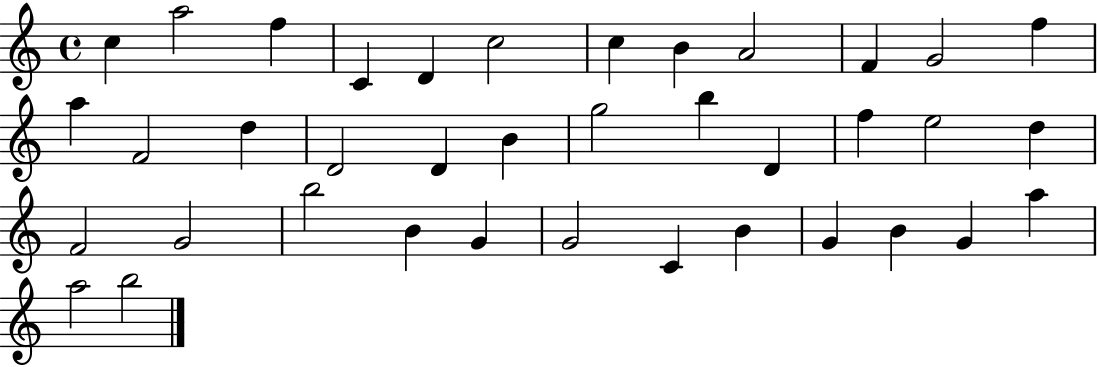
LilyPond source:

{
  \clef treble
  \time 4/4
  \defaultTimeSignature
  \key c \major
  c''4 a''2 f''4 | c'4 d'4 c''2 | c''4 b'4 a'2 | f'4 g'2 f''4 | \break a''4 f'2 d''4 | d'2 d'4 b'4 | g''2 b''4 d'4 | f''4 e''2 d''4 | \break f'2 g'2 | b''2 b'4 g'4 | g'2 c'4 b'4 | g'4 b'4 g'4 a''4 | \break a''2 b''2 | \bar "|."
}